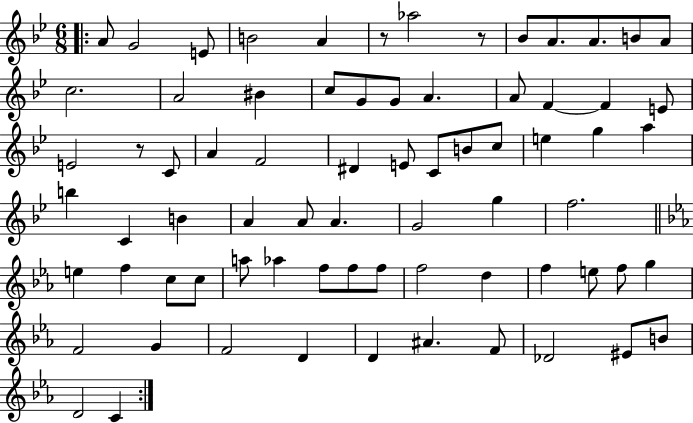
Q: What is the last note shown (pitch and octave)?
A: C4